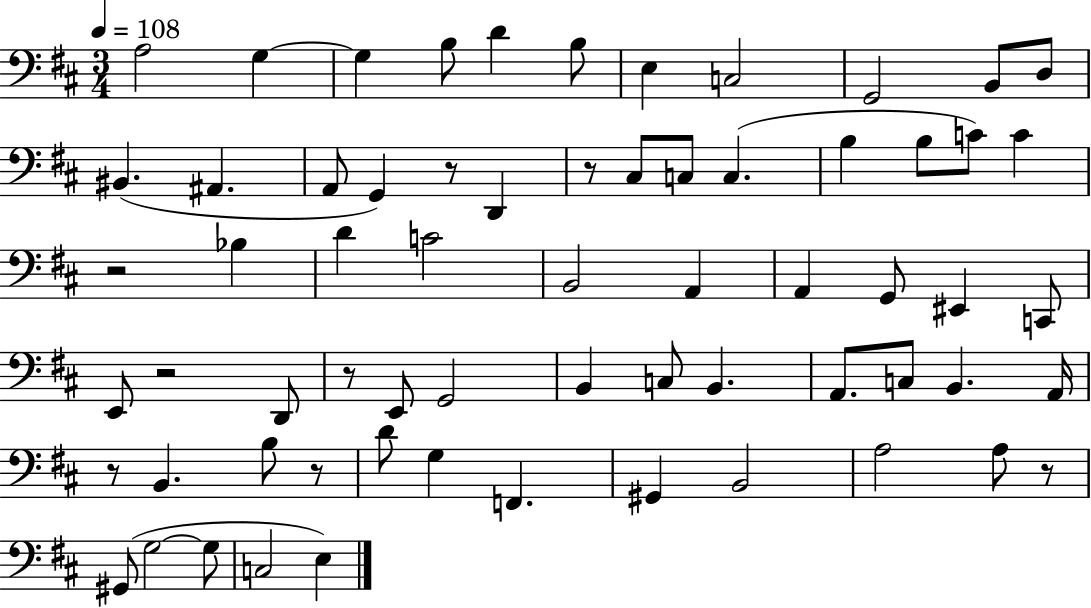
{
  \clef bass
  \numericTimeSignature
  \time 3/4
  \key d \major
  \tempo 4 = 108
  a2 g4~ | g4 b8 d'4 b8 | e4 c2 | g,2 b,8 d8 | \break bis,4.( ais,4. | a,8 g,4) r8 d,4 | r8 cis8 c8 c4.( | b4 b8 c'8) c'4 | \break r2 bes4 | d'4 c'2 | b,2 a,4 | a,4 g,8 eis,4 c,8 | \break e,8 r2 d,8 | r8 e,8 g,2 | b,4 c8 b,4. | a,8. c8 b,4. a,16 | \break r8 b,4. b8 r8 | d'8 g4 f,4. | gis,4 b,2 | a2 a8 r8 | \break gis,8( g2~ g8 | c2 e4) | \bar "|."
}